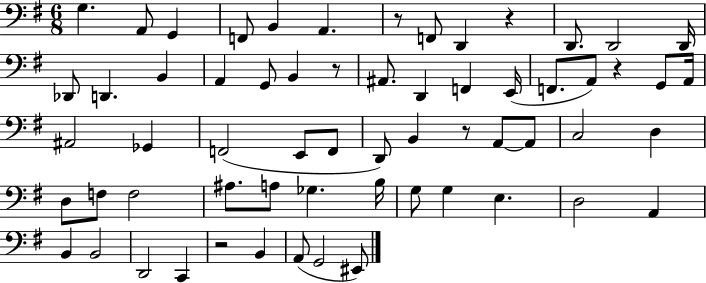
G3/q. A2/e G2/q F2/e B2/q A2/q. R/e F2/e D2/q R/q D2/e. D2/h D2/s Db2/e D2/q. B2/q A2/q G2/e B2/q R/e A#2/e. D2/q F2/q E2/s F2/e. A2/e R/q G2/e A2/s A#2/h Gb2/q F2/h E2/e F2/e D2/e B2/q R/e A2/e A2/e C3/h D3/q D3/e F3/e F3/h A#3/e. A3/e Gb3/q. B3/s G3/e G3/q E3/q. D3/h A2/q B2/q B2/h D2/h C2/q R/h B2/q A2/e G2/h E#2/e